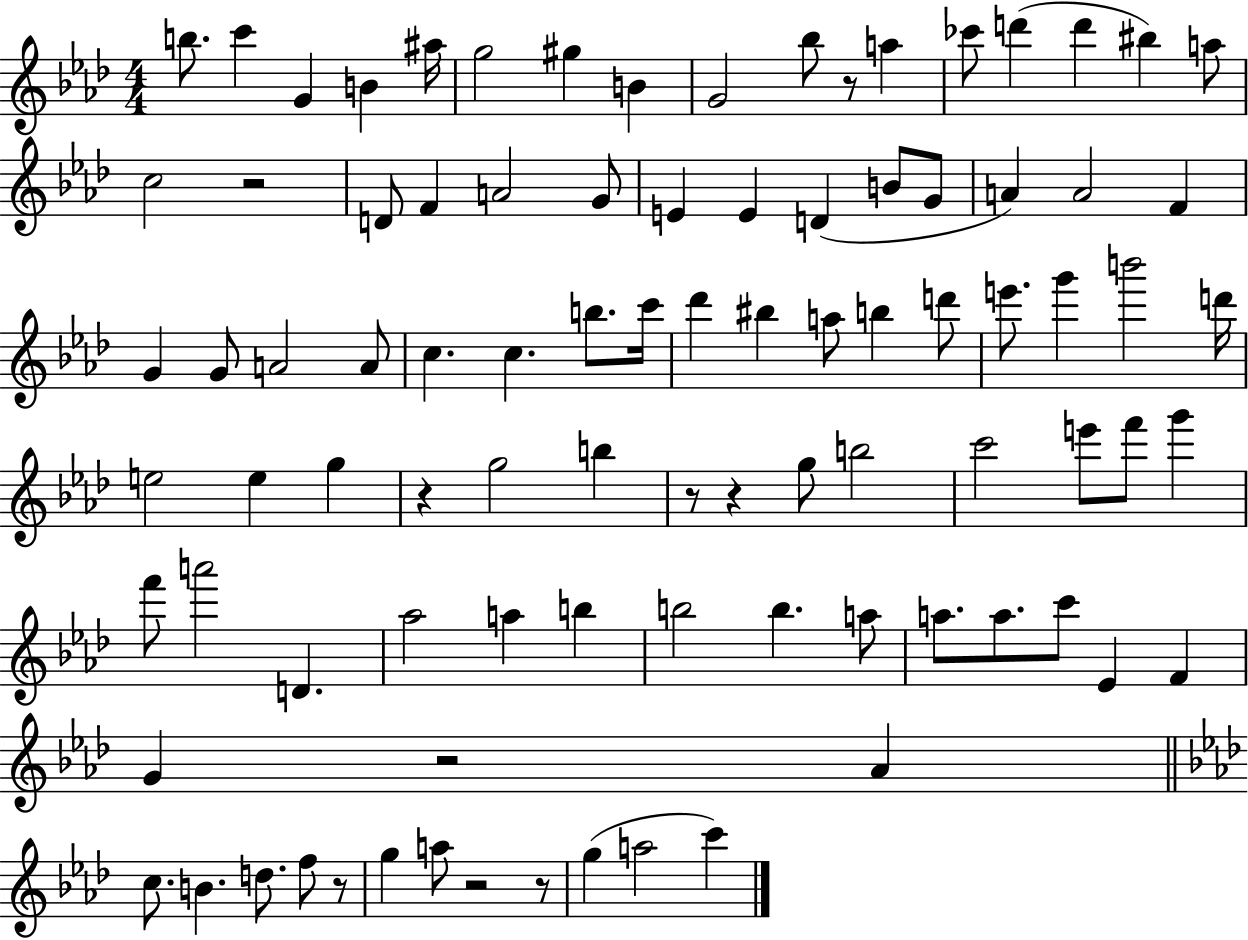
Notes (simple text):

B5/e. C6/q G4/q B4/q A#5/s G5/h G#5/q B4/q G4/h Bb5/e R/e A5/q Cb6/e D6/q D6/q B#5/q A5/e C5/h R/h D4/e F4/q A4/h G4/e E4/q E4/q D4/q B4/e G4/e A4/q A4/h F4/q G4/q G4/e A4/h A4/e C5/q. C5/q. B5/e. C6/s Db6/q B#5/q A5/e B5/q D6/e E6/e. G6/q B6/h D6/s E5/h E5/q G5/q R/q G5/h B5/q R/e R/q G5/e B5/h C6/h E6/e F6/e G6/q F6/e A6/h D4/q. Ab5/h A5/q B5/q B5/h B5/q. A5/e A5/e. A5/e. C6/e Eb4/q F4/q G4/q R/h Ab4/q C5/e. B4/q. D5/e. F5/e R/e G5/q A5/e R/h R/e G5/q A5/h C6/q